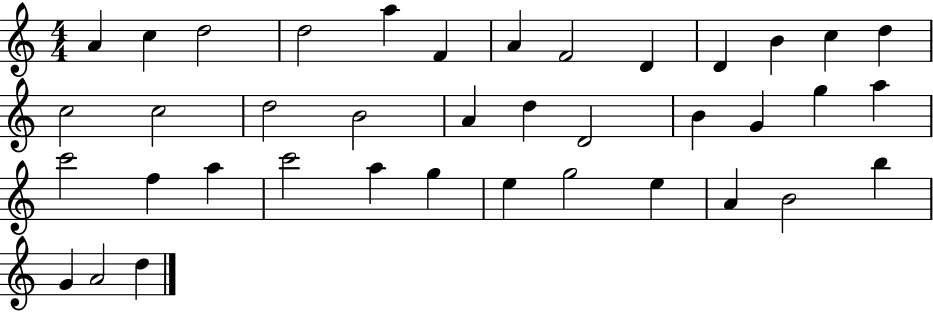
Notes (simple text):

A4/q C5/q D5/h D5/h A5/q F4/q A4/q F4/h D4/q D4/q B4/q C5/q D5/q C5/h C5/h D5/h B4/h A4/q D5/q D4/h B4/q G4/q G5/q A5/q C6/h F5/q A5/q C6/h A5/q G5/q E5/q G5/h E5/q A4/q B4/h B5/q G4/q A4/h D5/q